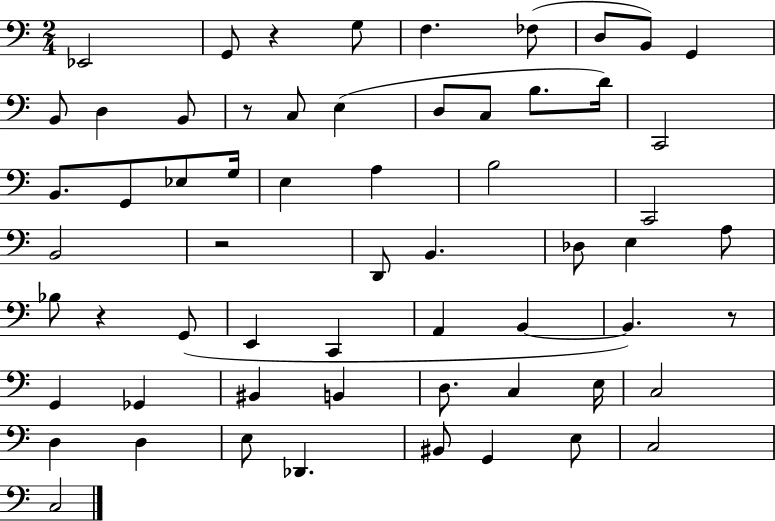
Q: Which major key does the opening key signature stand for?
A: C major